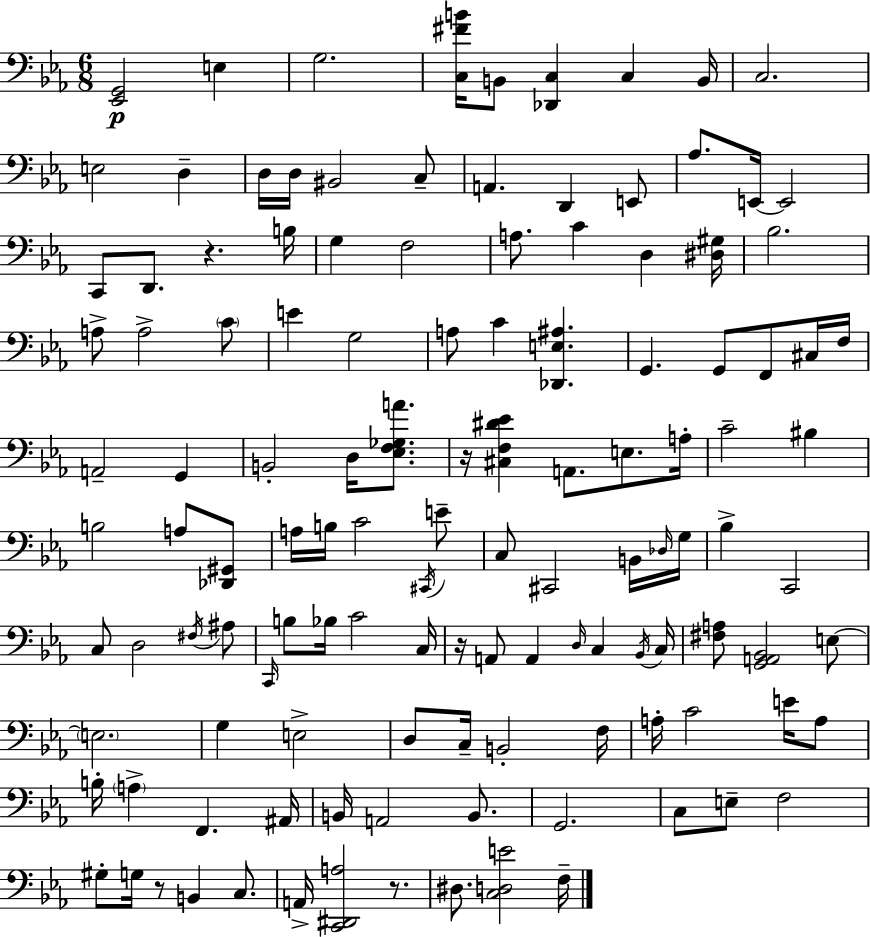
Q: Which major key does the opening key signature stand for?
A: Eb major